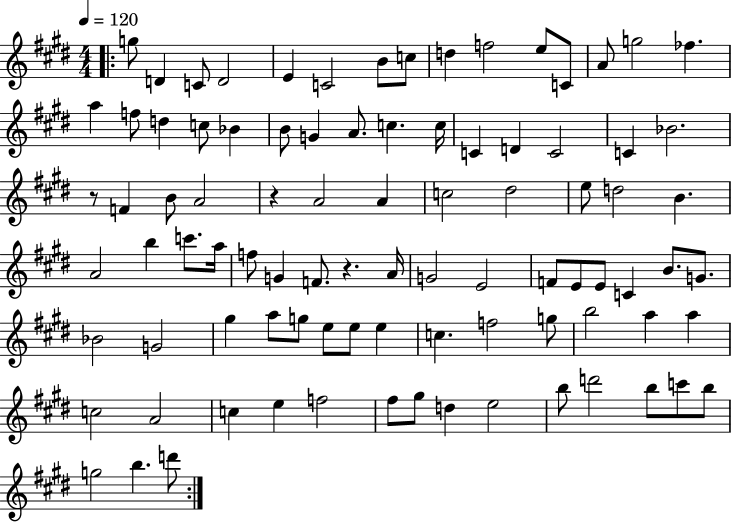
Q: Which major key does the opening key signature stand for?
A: E major